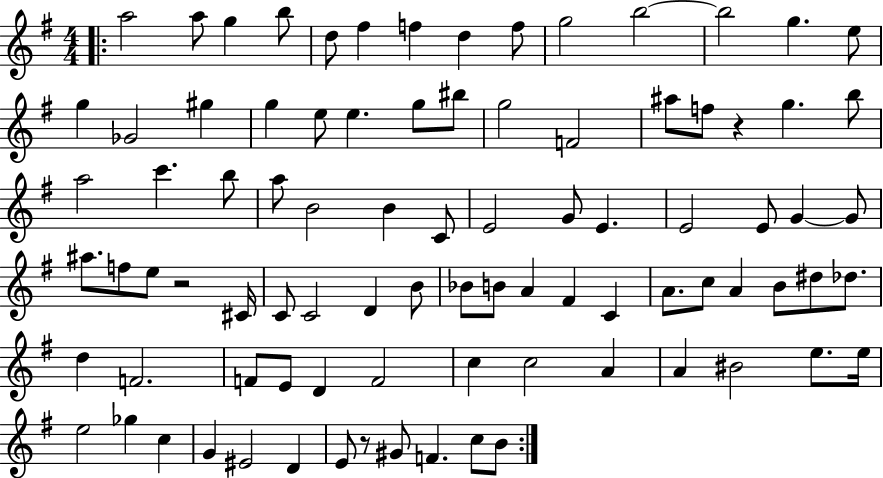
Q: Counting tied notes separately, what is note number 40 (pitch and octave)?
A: E4